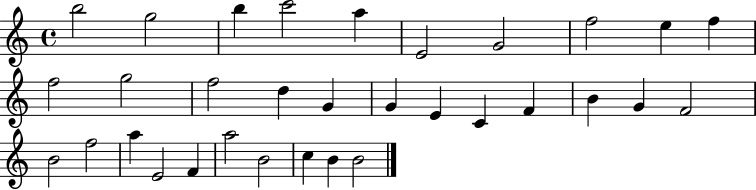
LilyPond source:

{
  \clef treble
  \time 4/4
  \defaultTimeSignature
  \key c \major
  b''2 g''2 | b''4 c'''2 a''4 | e'2 g'2 | f''2 e''4 f''4 | \break f''2 g''2 | f''2 d''4 g'4 | g'4 e'4 c'4 f'4 | b'4 g'4 f'2 | \break b'2 f''2 | a''4 e'2 f'4 | a''2 b'2 | c''4 b'4 b'2 | \break \bar "|."
}